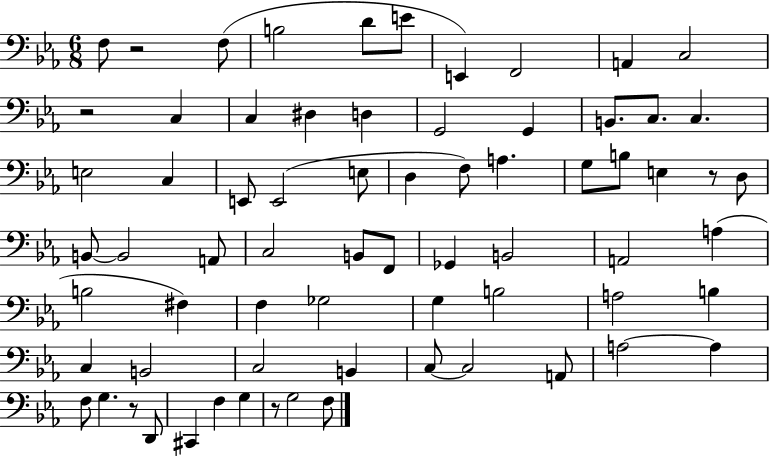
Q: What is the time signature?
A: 6/8